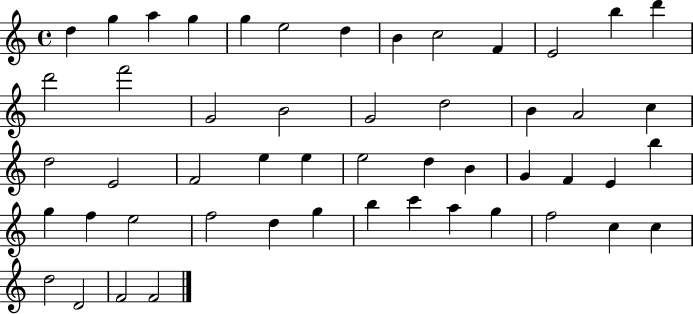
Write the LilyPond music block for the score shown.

{
  \clef treble
  \time 4/4
  \defaultTimeSignature
  \key c \major
  d''4 g''4 a''4 g''4 | g''4 e''2 d''4 | b'4 c''2 f'4 | e'2 b''4 d'''4 | \break d'''2 f'''2 | g'2 b'2 | g'2 d''2 | b'4 a'2 c''4 | \break d''2 e'2 | f'2 e''4 e''4 | e''2 d''4 b'4 | g'4 f'4 e'4 b''4 | \break g''4 f''4 e''2 | f''2 d''4 g''4 | b''4 c'''4 a''4 g''4 | f''2 c''4 c''4 | \break d''2 d'2 | f'2 f'2 | \bar "|."
}